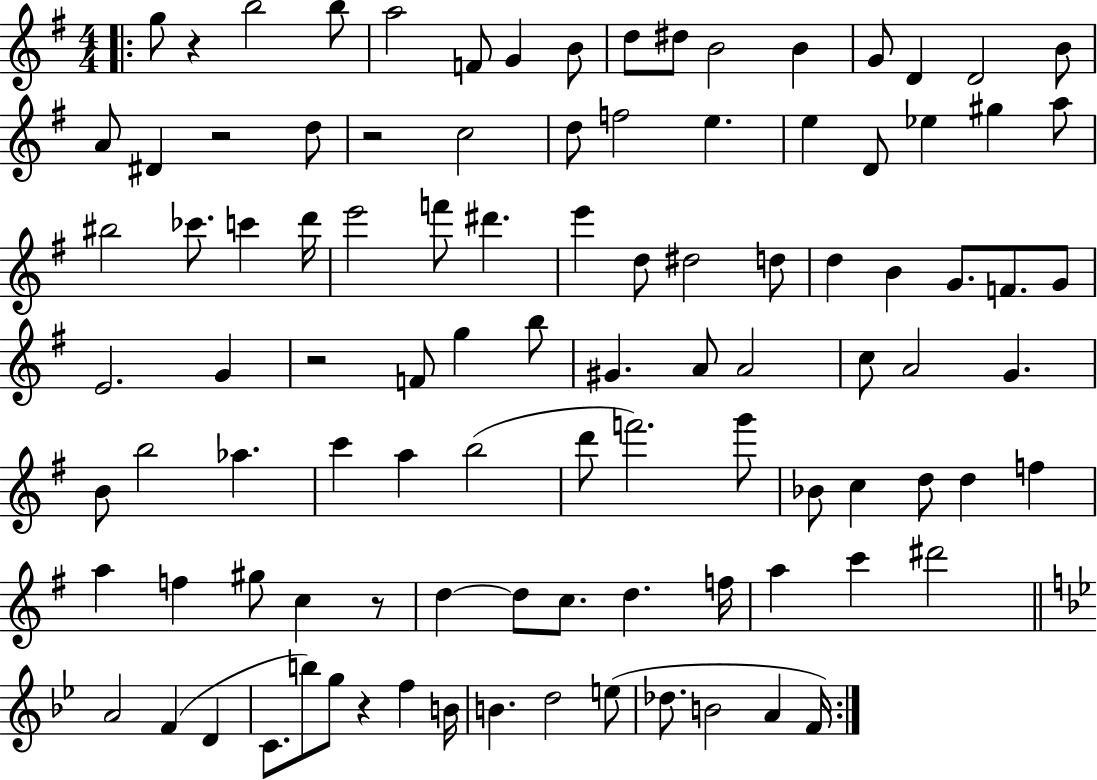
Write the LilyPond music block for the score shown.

{
  \clef treble
  \numericTimeSignature
  \time 4/4
  \key g \major
  \repeat volta 2 { \bar ".|:" g''8 r4 b''2 b''8 | a''2 f'8 g'4 b'8 | d''8 dis''8 b'2 b'4 | g'8 d'4 d'2 b'8 | \break a'8 dis'4 r2 d''8 | r2 c''2 | d''8 f''2 e''4. | e''4 d'8 ees''4 gis''4 a''8 | \break bis''2 ces'''8. c'''4 d'''16 | e'''2 f'''8 dis'''4. | e'''4 d''8 dis''2 d''8 | d''4 b'4 g'8. f'8. g'8 | \break e'2. g'4 | r2 f'8 g''4 b''8 | gis'4. a'8 a'2 | c''8 a'2 g'4. | \break b'8 b''2 aes''4. | c'''4 a''4 b''2( | d'''8 f'''2.) g'''8 | bes'8 c''4 d''8 d''4 f''4 | \break a''4 f''4 gis''8 c''4 r8 | d''4~ d''8 c''8. d''4. f''16 | a''4 c'''4 dis'''2 | \bar "||" \break \key bes \major a'2 f'4( d'4 | c'8. b''8) g''8 r4 f''4 b'16 | b'4. d''2 e''8( | des''8. b'2 a'4 f'16) | \break }
}